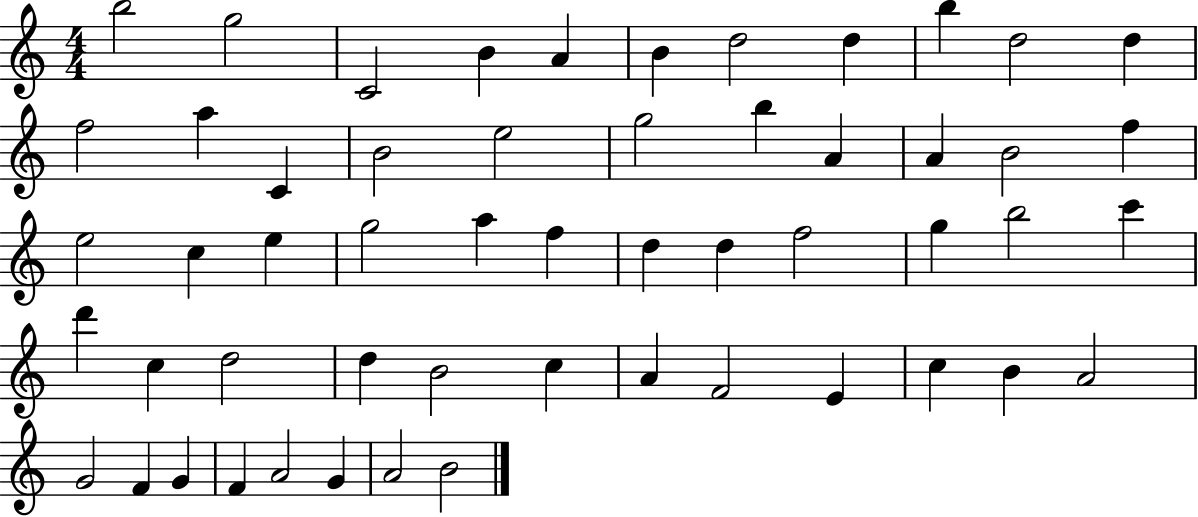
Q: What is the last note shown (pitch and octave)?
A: B4